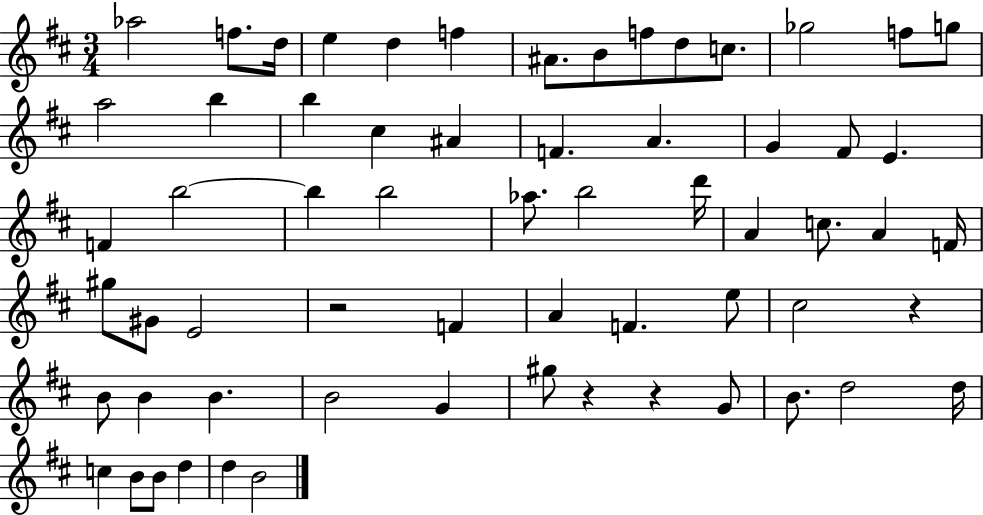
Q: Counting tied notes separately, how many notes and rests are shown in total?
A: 63